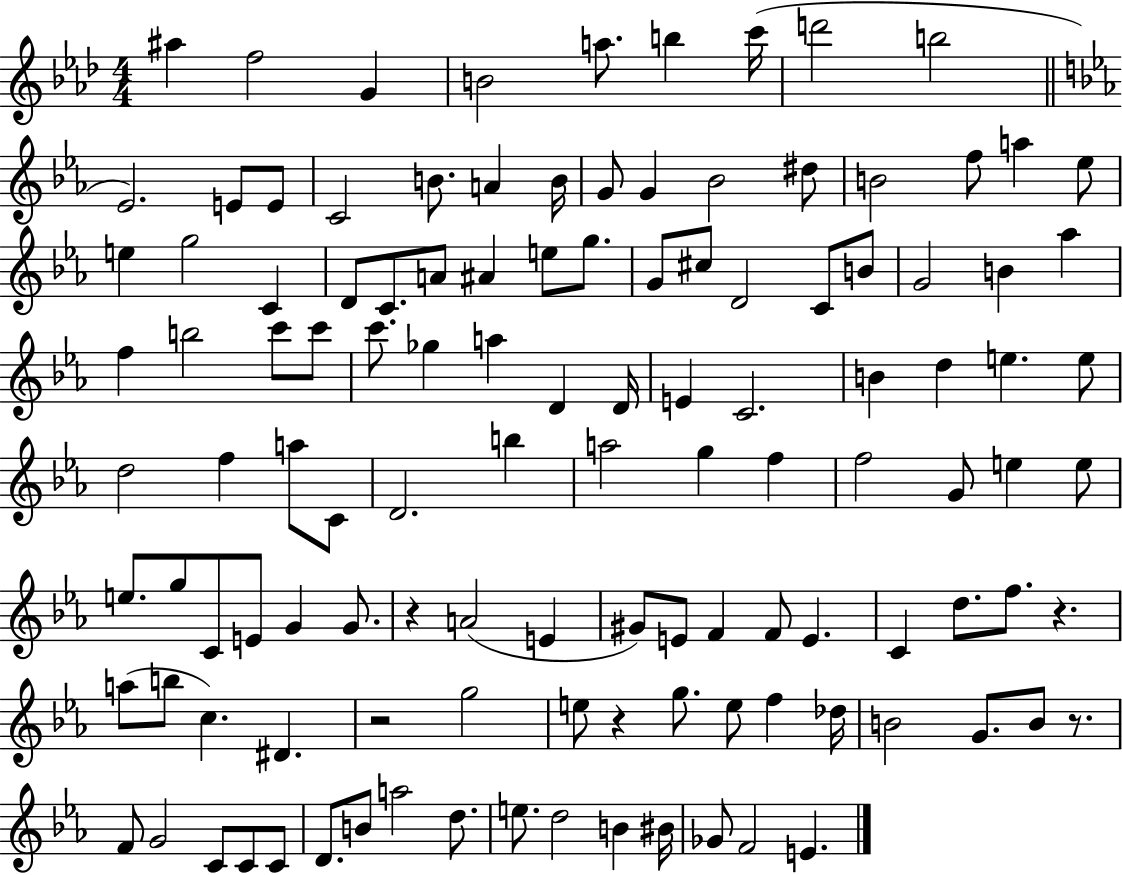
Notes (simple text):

A#5/q F5/h G4/q B4/h A5/e. B5/q C6/s D6/h B5/h Eb4/h. E4/e E4/e C4/h B4/e. A4/q B4/s G4/e G4/q Bb4/h D#5/e B4/h F5/e A5/q Eb5/e E5/q G5/h C4/q D4/e C4/e. A4/e A#4/q E5/e G5/e. G4/e C#5/e D4/h C4/e B4/e G4/h B4/q Ab5/q F5/q B5/h C6/e C6/e C6/e. Gb5/q A5/q D4/q D4/s E4/q C4/h. B4/q D5/q E5/q. E5/e D5/h F5/q A5/e C4/e D4/h. B5/q A5/h G5/q F5/q F5/h G4/e E5/q E5/e E5/e. G5/e C4/e E4/e G4/q G4/e. R/q A4/h E4/q G#4/e E4/e F4/q F4/e E4/q. C4/q D5/e. F5/e. R/q. A5/e B5/e C5/q. D#4/q. R/h G5/h E5/e R/q G5/e. E5/e F5/q Db5/s B4/h G4/e. B4/e R/e. F4/e G4/h C4/e C4/e C4/e D4/e. B4/e A5/h D5/e. E5/e. D5/h B4/q B#4/s Gb4/e F4/h E4/q.